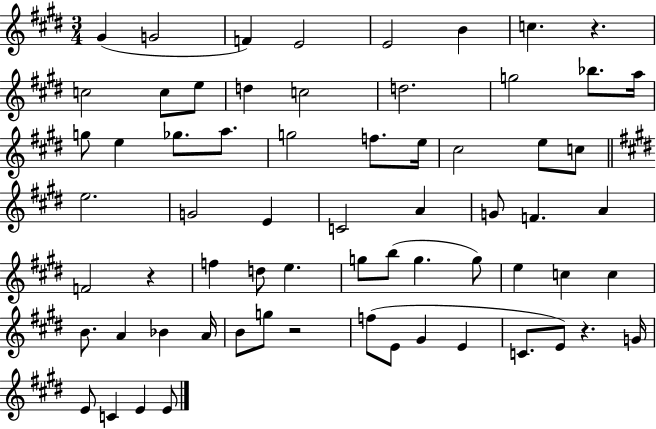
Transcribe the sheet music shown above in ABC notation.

X:1
T:
M:3/4
L:1/8
K:E
(G2 =G4 | =F2) E4 | E4 B2 | =c3 z3 |
=c4 =c e | =d2 =c4 | =d6 | =g4 _b3/2 a/2 |
=g e2 _g3/2 a3/2 | =g4 =f3/2 e/2 | c4 e =c ||
K:E
e6 | =G4 E2 | =C4 A2 | =G =F3 A2 |
=F4 z2 | =f2 =d e3 | =g (b =g3 =g) | e2 =c2 =c2 |
B3/2 A2 _B2 A/2 | B =g z4 | (=f E G2 E2 | =C3/2 E) z3 =G/2 |
E =C2 E2 E |]